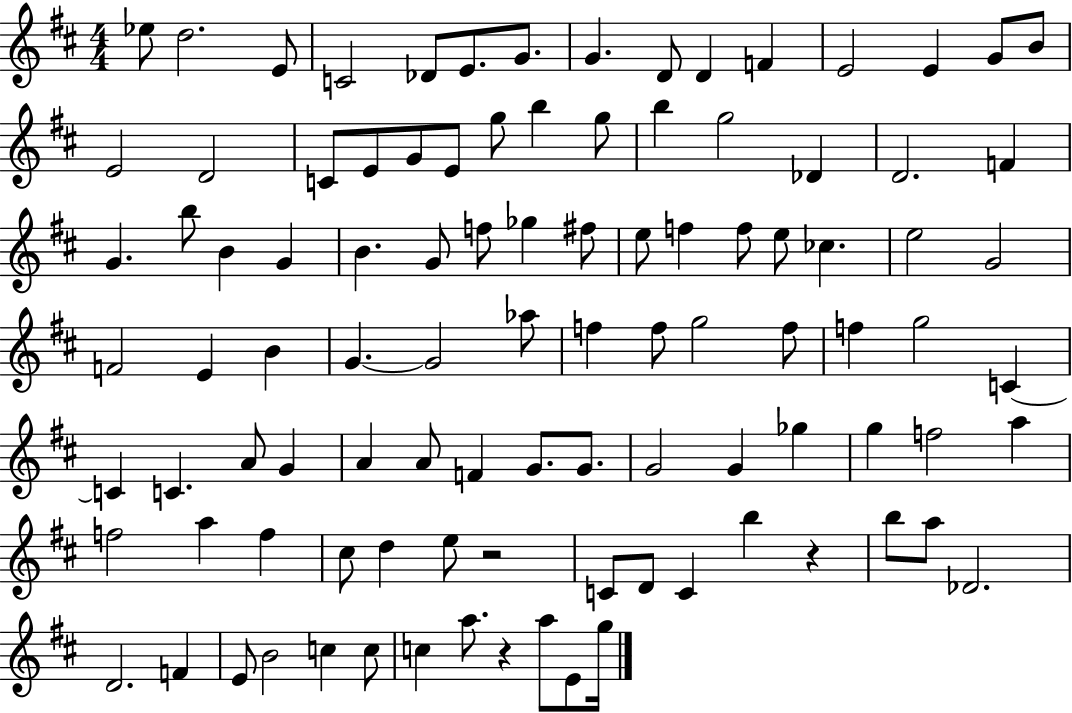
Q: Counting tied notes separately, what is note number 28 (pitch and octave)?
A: D4